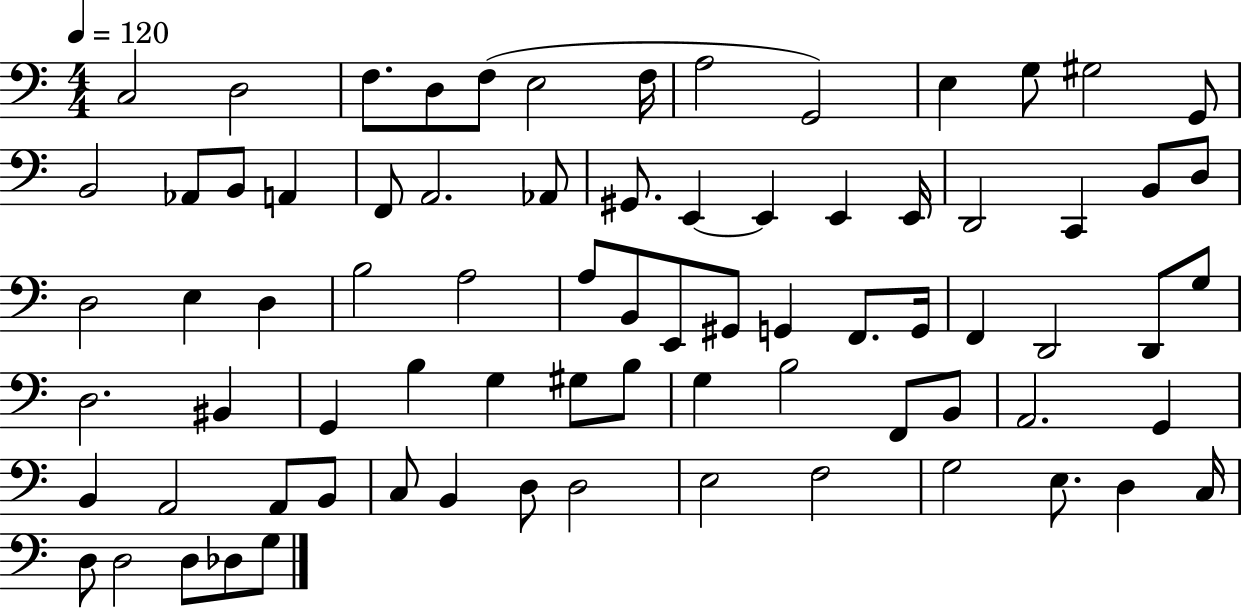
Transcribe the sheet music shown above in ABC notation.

X:1
T:
M:4/4
L:1/8
Q:1/4=120
K:C clef=bass
C,4 D,4 | F,3/2 D, (F, E,4 F,/2 | A,4 G,,4) | E,2 G, ^G,4 =G,, |
B,,4 _A,, B,, =A,,2 | F,, A,,6 _A,, | ^G,,3/2 E,,2- E,,2 E,,2 E,,/2 | D,,4 C,,2 B,, D, |
D,4 E,2 D,2 | B,4 A,4 | A, B,, E,, ^G,, =G,,2 F,,3/2 =G,,/2 | F,,2 D,,4 D,, G, |
D,6 ^B,,2 | G,,2 B,2 G,2 ^G, B, | G,2 B,4 F,, B,, | A,,6 G,,2 |
B,,2 A,,4 A,, B,, | C, B,,2 D, D,4 | E,4 F,4 | G,4 E,3/2 D,2 C,/2 |
D, D,4 D, _D, G, |]